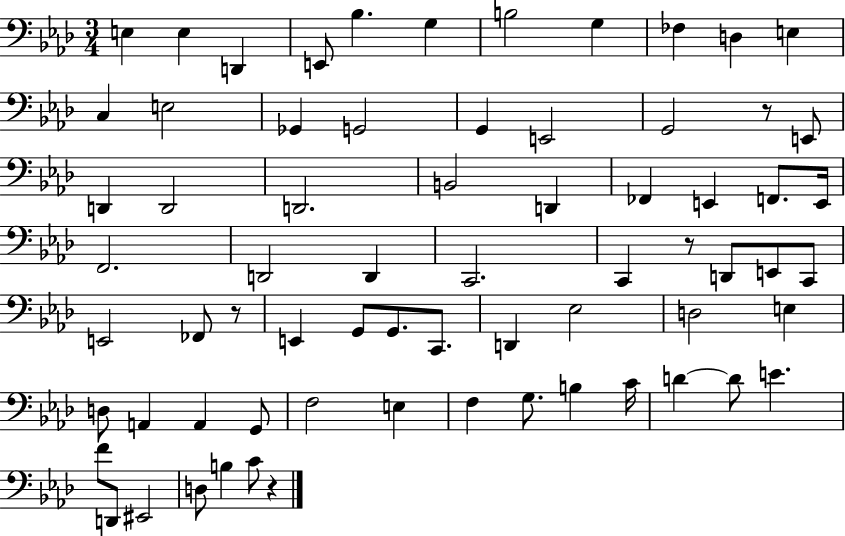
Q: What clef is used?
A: bass